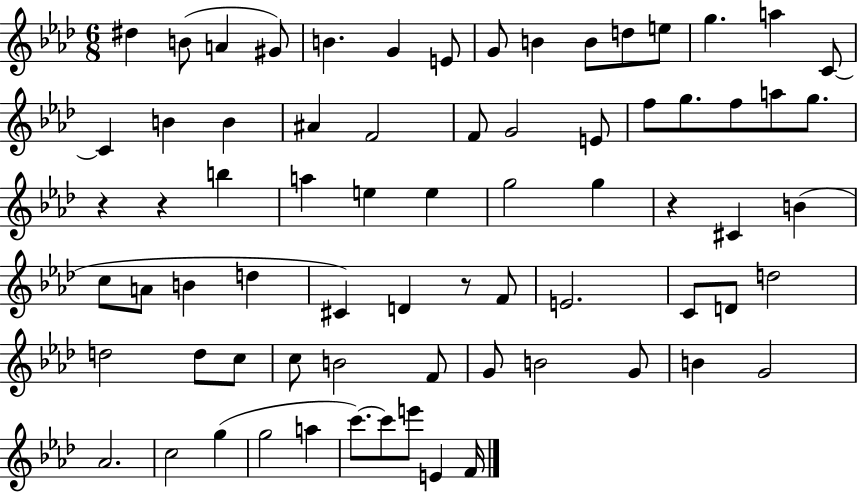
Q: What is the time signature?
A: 6/8